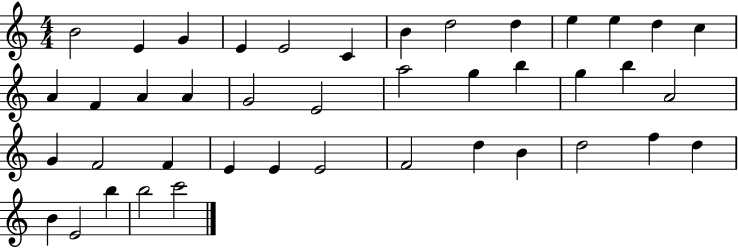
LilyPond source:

{
  \clef treble
  \numericTimeSignature
  \time 4/4
  \key c \major
  b'2 e'4 g'4 | e'4 e'2 c'4 | b'4 d''2 d''4 | e''4 e''4 d''4 c''4 | \break a'4 f'4 a'4 a'4 | g'2 e'2 | a''2 g''4 b''4 | g''4 b''4 a'2 | \break g'4 f'2 f'4 | e'4 e'4 e'2 | f'2 d''4 b'4 | d''2 f''4 d''4 | \break b'4 e'2 b''4 | b''2 c'''2 | \bar "|."
}